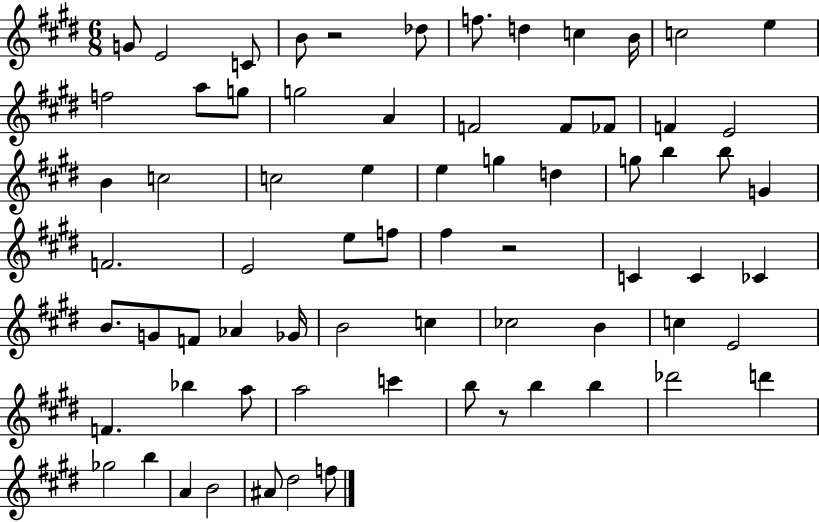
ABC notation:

X:1
T:
M:6/8
L:1/8
K:E
=G E4 =C | B z4 _d | =f3/2 =d2 =c2 B/2 | =c4 e2 |
=f4 a =g | =g4 A2 | =F4 =F _F | =F2 E4 |
B2 =c4 | =c4 e2 | e2 =g2 =d2 | =g b2 b =G2 |
=F6 | E4 e =f | f2 z4 | =C2 =C2 _C2 |
B3/2 =G =F _A2 _G/2 | B4 =c2 | _c4 B2 | =c2 E4 |
=F3 _b2 a | a4 =c'2 | b z b2 b2 | _d'4 =d'2 |
_g4 b2 | A2 B4 | ^A d4 =f |]